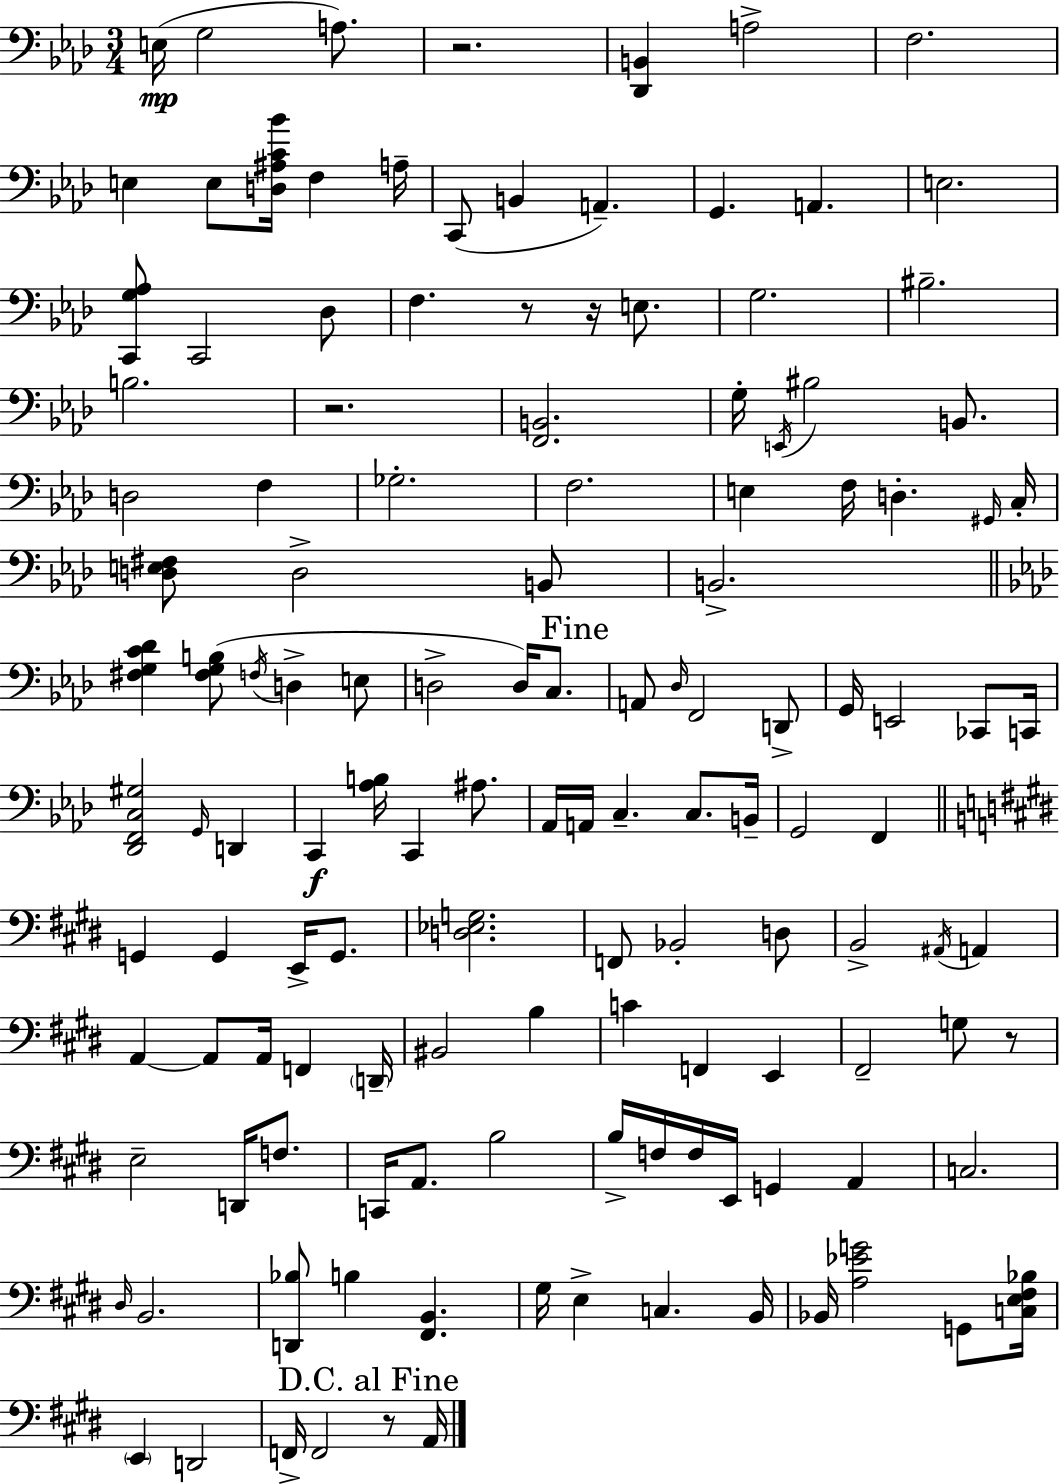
{
  \clef bass
  \numericTimeSignature
  \time 3/4
  \key f \minor
  e16(\mp g2 a8.) | r2. | <des, b,>4 a2-> | f2. | \break e4 e8 <d ais c' bes'>16 f4 a16-- | c,8( b,4 a,4.--) | g,4. a,4. | e2. | \break <c, g aes>8 c,2 des8 | f4. r8 r16 e8. | g2. | bis2.-- | \break b2. | r2. | <f, b,>2. | g16-. \acciaccatura { e,16 } bis2 b,8. | \break d2 f4 | ges2.-. | f2. | e4 f16 d4.-. \grace { gis,16 } c16-. | \break <d e fis>8 d2-> b,8 | b,2.-> | \bar "||" \break \key aes \major <fis g c' des'>4 <fis g b>8( \acciaccatura { f16 } d4-> e8 | d2-> d16) c8. | \once \override Score.RehearsalMark.break-visibility = #begin-of-line-invisible \once \override Score.RehearsalMark.self-alignment-X = #RIGHT \mark "Fine" a,8 \grace { des16 } f,2 d,8-> | g,16 e,2 ces,8 c,16 | \break <des, f, c gis>2 \grace { g,16 } d,4 | c,4\f <aes b>16 c,4 ais8. | aes,16 a,16 c4.-- c8. b,16-- | g,2 f,4 | \break \bar "||" \break \key e \major g,4 g,4 e,16-> g,8. | <d ees g>2. | f,8 bes,2-. d8 | b,2-> \acciaccatura { ais,16 } a,4 | \break a,4~ a,8 a,16 f,4 \parenthesize d,16-- | bis,2 b4 | c'4 f,4 e,4 | fis,2-- g8 r8 | \break e2-- d,16 f8. | c,16 a,8. b2 | b16-> f16 f16 e,16 g,4 a,4 | c2. | \break \grace { dis16 } b,2. | <d, bes>8 b4 <fis, b,>4. | gis16 e4-> c4. b,16 | bes,16 <a ees' g'>2 g,8 <c e fis bes>16 | \break \parenthesize e,4 d,2 | f,16-> f,2 r8 a,16 | \once \override Score.RehearsalMark.break-visibility = #begin-of-line-invisible \once \override Score.RehearsalMark.self-alignment-X = #RIGHT \mark "D.C. al Fine" \bar "|."
}